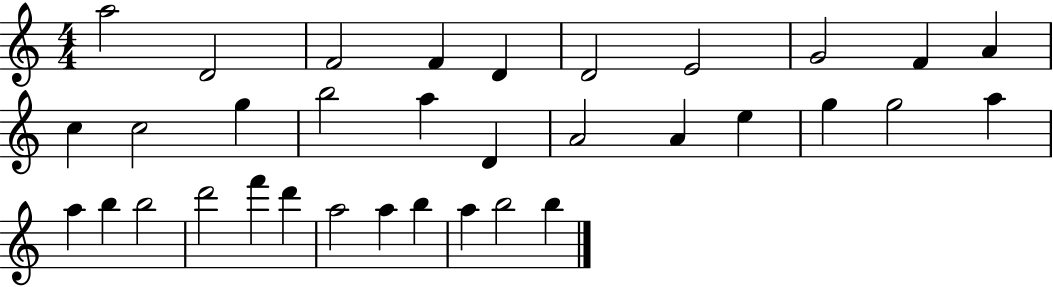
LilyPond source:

{
  \clef treble
  \numericTimeSignature
  \time 4/4
  \key c \major
  a''2 d'2 | f'2 f'4 d'4 | d'2 e'2 | g'2 f'4 a'4 | \break c''4 c''2 g''4 | b''2 a''4 d'4 | a'2 a'4 e''4 | g''4 g''2 a''4 | \break a''4 b''4 b''2 | d'''2 f'''4 d'''4 | a''2 a''4 b''4 | a''4 b''2 b''4 | \break \bar "|."
}